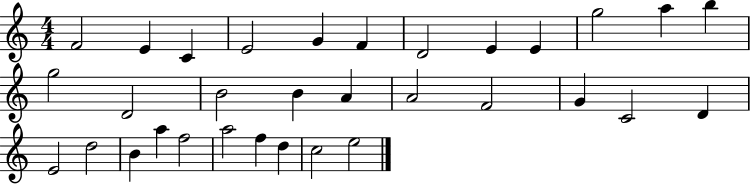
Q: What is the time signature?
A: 4/4